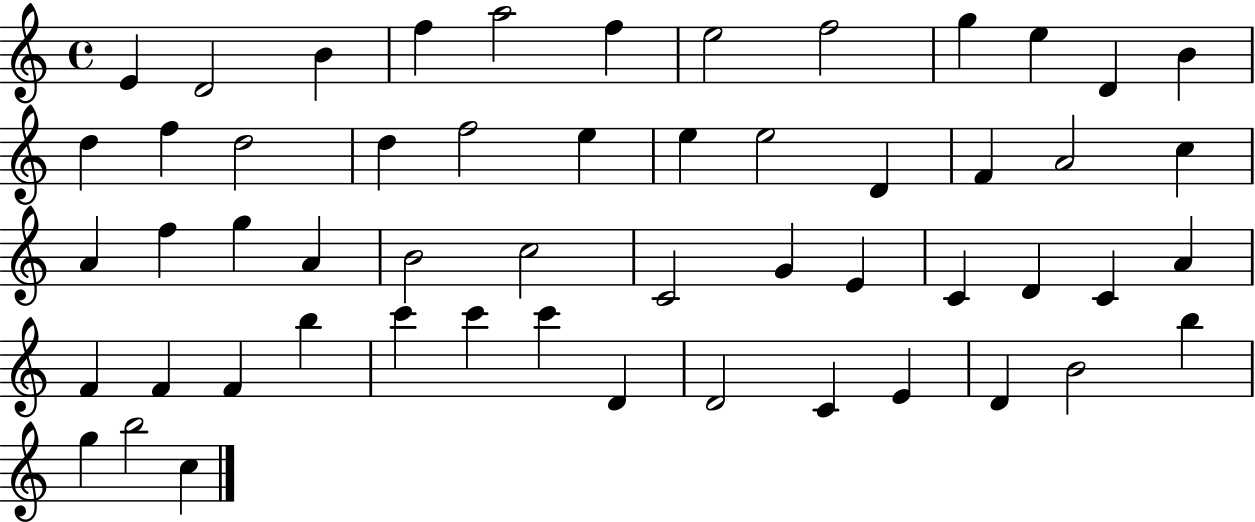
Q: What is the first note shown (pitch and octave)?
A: E4